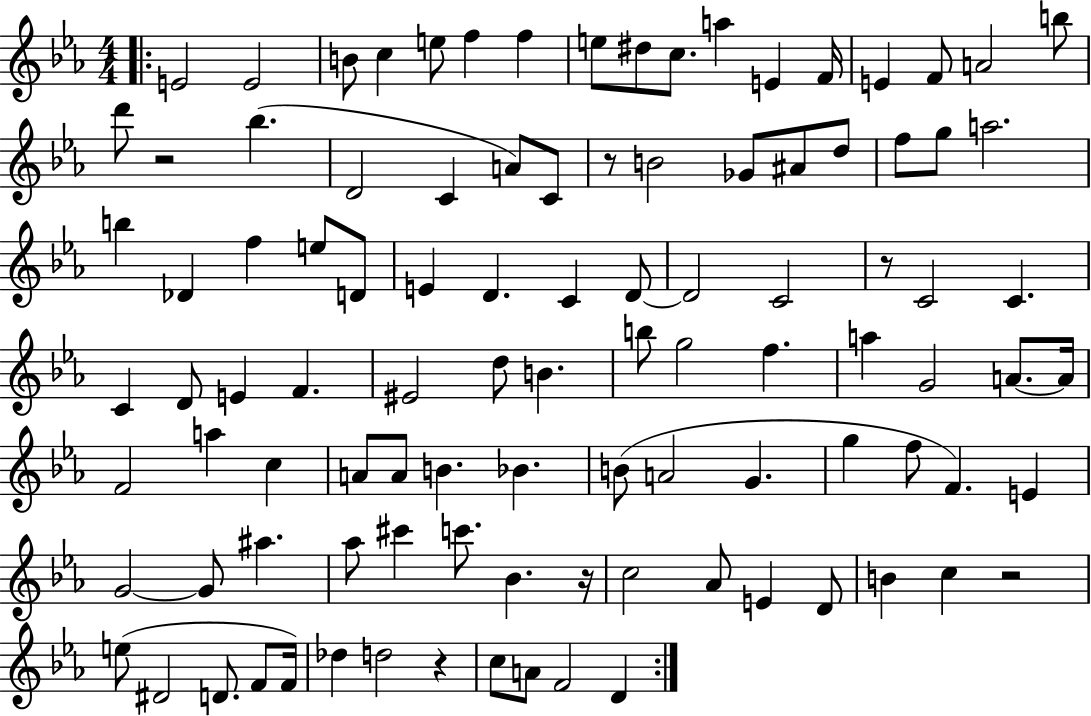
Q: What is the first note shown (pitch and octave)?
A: E4